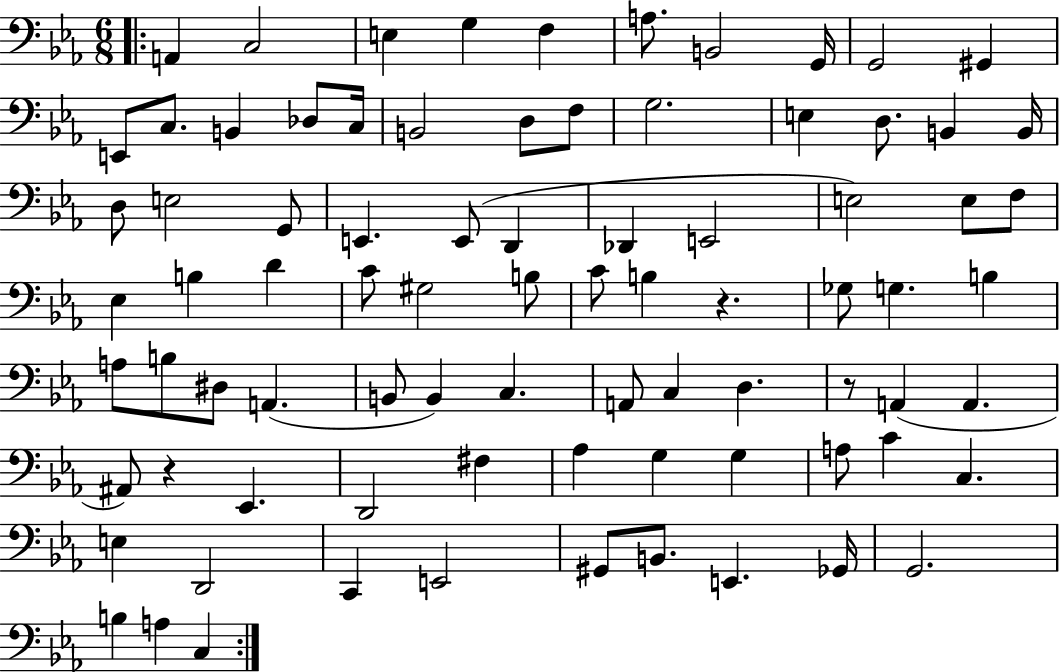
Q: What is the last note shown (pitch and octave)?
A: C3